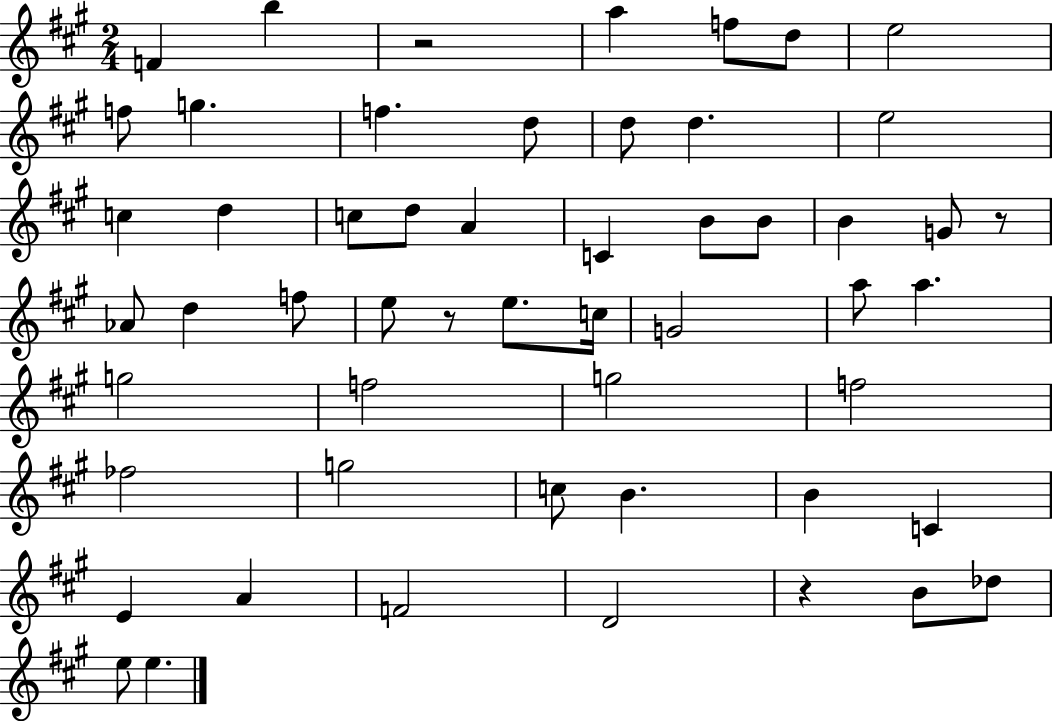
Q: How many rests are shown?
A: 4